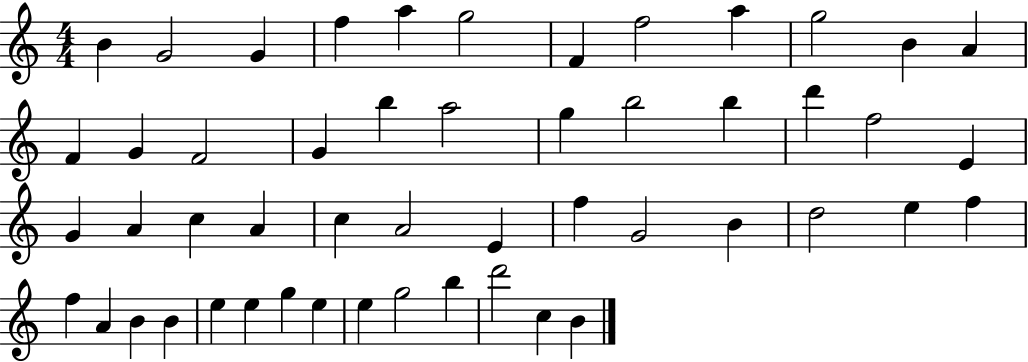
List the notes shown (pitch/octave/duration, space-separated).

B4/q G4/h G4/q F5/q A5/q G5/h F4/q F5/h A5/q G5/h B4/q A4/q F4/q G4/q F4/h G4/q B5/q A5/h G5/q B5/h B5/q D6/q F5/h E4/q G4/q A4/q C5/q A4/q C5/q A4/h E4/q F5/q G4/h B4/q D5/h E5/q F5/q F5/q A4/q B4/q B4/q E5/q E5/q G5/q E5/q E5/q G5/h B5/q D6/h C5/q B4/q